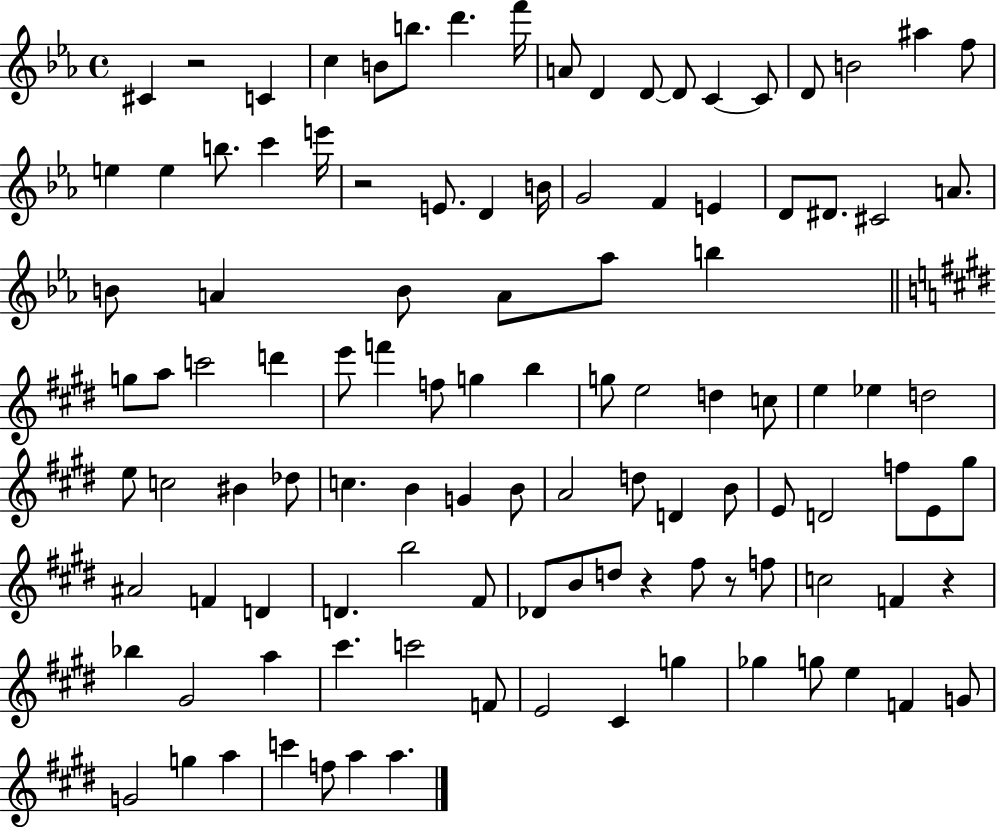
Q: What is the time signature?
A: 4/4